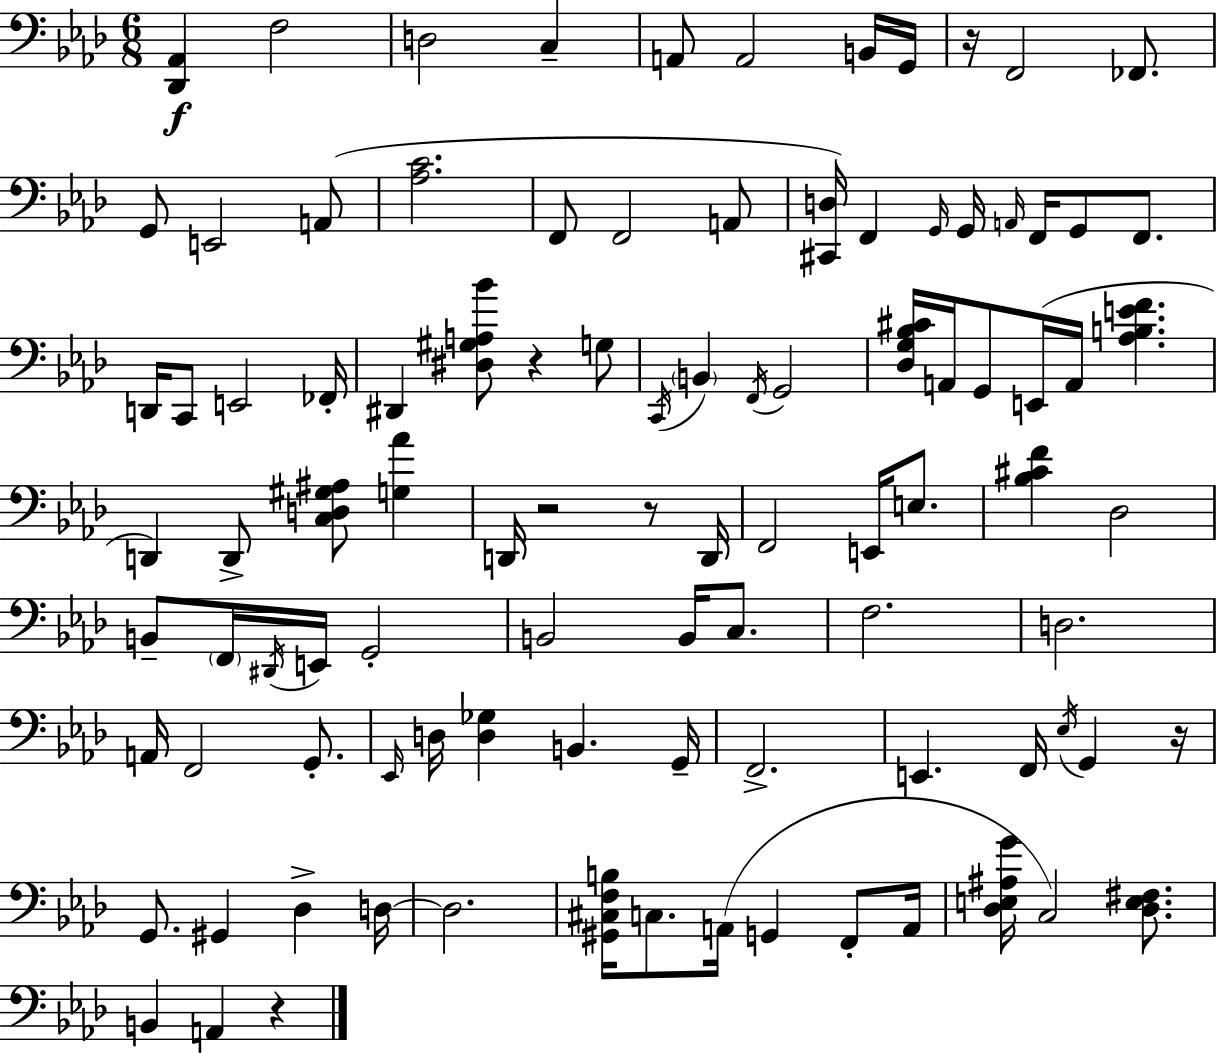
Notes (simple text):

[Db2,Ab2]/q F3/h D3/h C3/q A2/e A2/h B2/s G2/s R/s F2/h Fb2/e. G2/e E2/h A2/e [Ab3,C4]/h. F2/e F2/h A2/e [C#2,D3]/s F2/q {G2/s} G2/s {A2/s} F2/s G2/e F2/e. D2/s C2/e E2/h Fb2/s D#2/q [D#3,G#3,A3,Bb4]/e R/q G3/e {C2/s} B2/q {F2/s} G2/h [Db3,G3,Bb3,C#4]/s A2/s G2/e E2/s A2/s [Ab3,B3,E4,F4]/q. D2/q D2/e [C3,D3,G#3,A#3]/e [G3,Ab4]/q D2/s R/h R/e D2/s F2/h E2/s E3/e. [Bb3,C#4,F4]/q Db3/h B2/e F2/s {D#2/s} E2/s G2/h B2/h B2/s C3/e. F3/h. D3/h. A2/s F2/h G2/e. {Eb2/s} D3/s [D3,Gb3]/q B2/q. G2/s F2/h. E2/q. F2/s {Eb3/s} G2/q R/s G2/e. G#2/q Db3/q D3/s D3/h. [G#2,C#3,F3,B3]/s C3/e. A2/s G2/q F2/e A2/s [Db3,E3,A#3,G4]/s C3/h [Db3,E3,F#3]/e. B2/q A2/q R/q